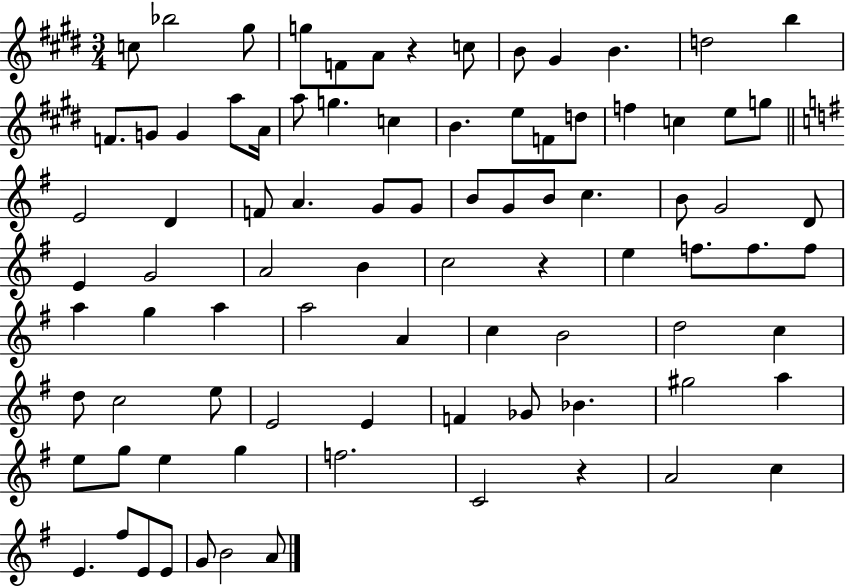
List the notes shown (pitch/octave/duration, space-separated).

C5/e Bb5/h G#5/e G5/e F4/e A4/e R/q C5/e B4/e G#4/q B4/q. D5/h B5/q F4/e. G4/e G4/q A5/e A4/s A5/e G5/q. C5/q B4/q. E5/e F4/e D5/e F5/q C5/q E5/e G5/e E4/h D4/q F4/e A4/q. G4/e G4/e B4/e G4/e B4/e C5/q. B4/e G4/h D4/e E4/q G4/h A4/h B4/q C5/h R/q E5/q F5/e. F5/e. F5/e A5/q G5/q A5/q A5/h A4/q C5/q B4/h D5/h C5/q D5/e C5/h E5/e E4/h E4/q F4/q Gb4/e Bb4/q. G#5/h A5/q E5/e G5/e E5/q G5/q F5/h. C4/h R/q A4/h C5/q E4/q. F#5/e E4/e E4/e G4/e B4/h A4/e